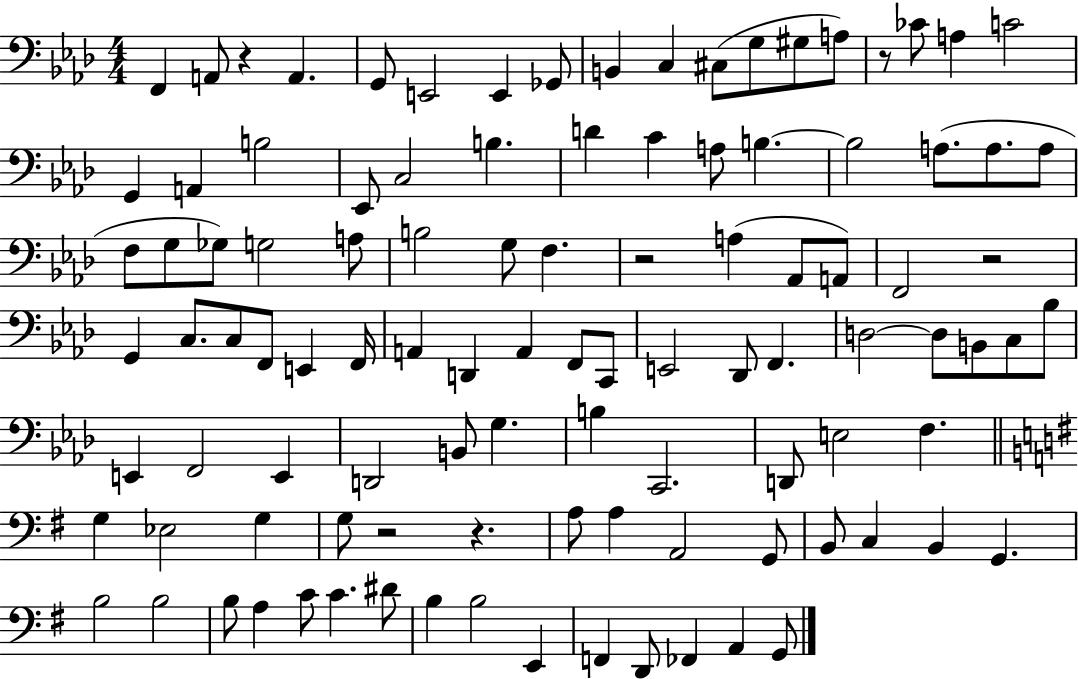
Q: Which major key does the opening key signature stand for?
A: Ab major